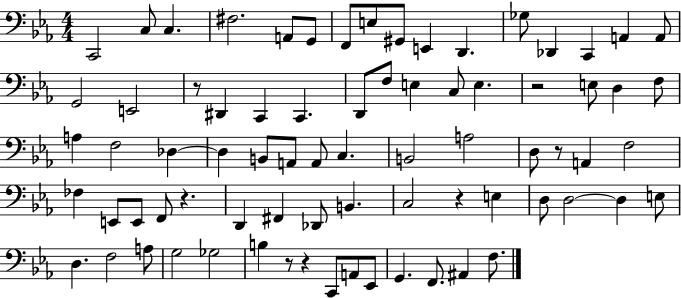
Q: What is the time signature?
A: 4/4